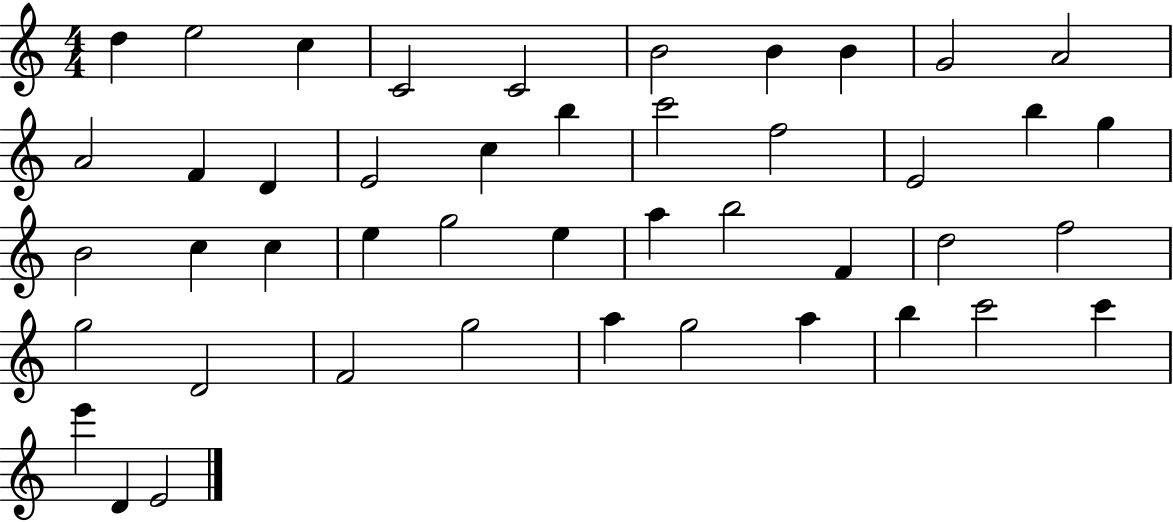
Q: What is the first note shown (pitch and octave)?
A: D5